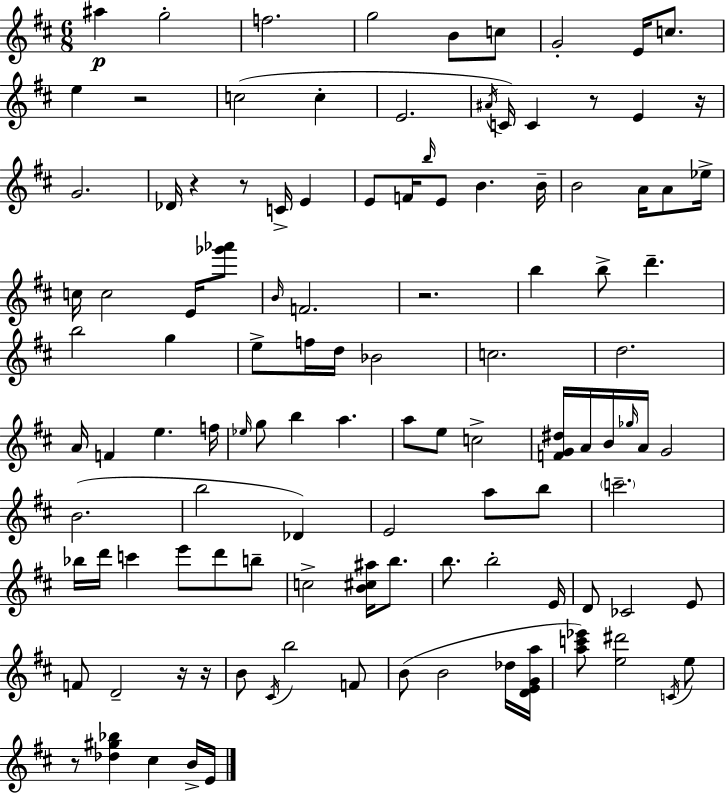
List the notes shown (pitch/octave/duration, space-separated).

A#5/q G5/h F5/h. G5/h B4/e C5/e G4/h E4/s C5/e. E5/q R/h C5/h C5/q E4/h. {A#4/s} C4/s C4/q R/e E4/q R/s G4/h. Db4/s R/q R/e C4/s E4/q E4/e F4/s {B5/s} E4/e B4/q. B4/s B4/h A4/s A4/e Eb5/s C5/s C5/h E4/s [Gb6,Ab6]/e {B4/s} F4/h. R/h. B5/q B5/e D6/q. B5/h G5/q E5/e F5/s D5/s Bb4/h C5/h. D5/h. A4/s F4/q E5/q. F5/s {Eb5/s} G5/e B5/q A5/q. A5/e E5/e C5/h [F4,G4,D#5]/s A4/s B4/s {Gb5/s} A4/s G4/h B4/h. B5/h Db4/q E4/h A5/e B5/e C6/h. Bb5/s D6/s C6/q E6/e D6/e B5/e C5/h [B4,C#5,A#5]/s B5/e. B5/e. B5/h E4/s D4/e Cb4/h E4/e F4/e D4/h R/s R/s B4/e {C#4/s} B5/h F4/e B4/e B4/h Db5/s [D4,E4,G4,A5]/s [A5,C6,Eb6]/e [E5,D#6]/h {C4/s} E5/e R/e [Db5,G#5,Bb5]/q C#5/q B4/s E4/s